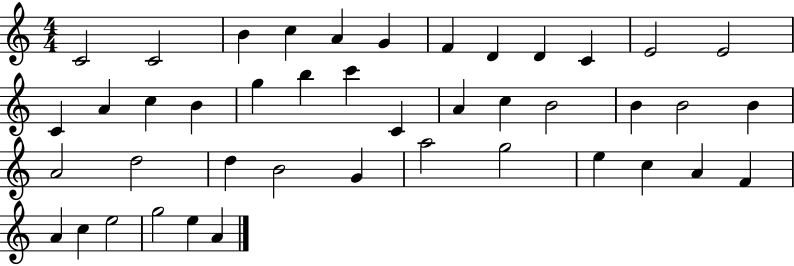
X:1
T:
M:4/4
L:1/8
K:C
C4 C4 | B2 c2 A2 G2 | F2 D2 D2 C2 | E4 E4 |
C2 A2 c2 B2 | g2 b2 c'2 C2 | A2 c2 B4 | B2 B4 B2 |
A4 d4 | d2 B4 G2 | a4 g4 | e2 c2 A2 F2 |
A2 c2 e4 | g4 e2 A2 |]